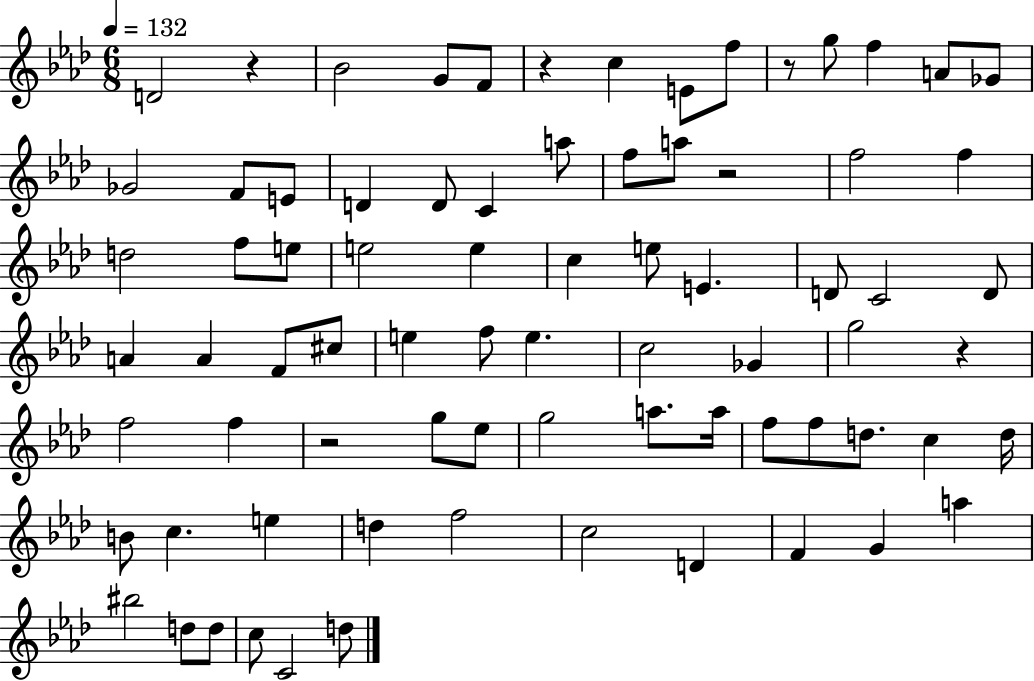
{
  \clef treble
  \numericTimeSignature
  \time 6/8
  \key aes \major
  \tempo 4 = 132
  d'2 r4 | bes'2 g'8 f'8 | r4 c''4 e'8 f''8 | r8 g''8 f''4 a'8 ges'8 | \break ges'2 f'8 e'8 | d'4 d'8 c'4 a''8 | f''8 a''8 r2 | f''2 f''4 | \break d''2 f''8 e''8 | e''2 e''4 | c''4 e''8 e'4. | d'8 c'2 d'8 | \break a'4 a'4 f'8 cis''8 | e''4 f''8 e''4. | c''2 ges'4 | g''2 r4 | \break f''2 f''4 | r2 g''8 ees''8 | g''2 a''8. a''16 | f''8 f''8 d''8. c''4 d''16 | \break b'8 c''4. e''4 | d''4 f''2 | c''2 d'4 | f'4 g'4 a''4 | \break bis''2 d''8 d''8 | c''8 c'2 d''8 | \bar "|."
}